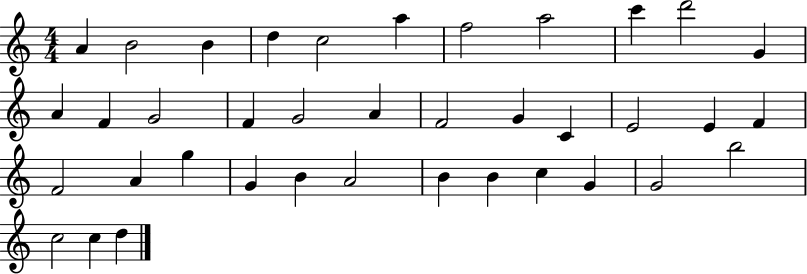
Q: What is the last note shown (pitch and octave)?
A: D5